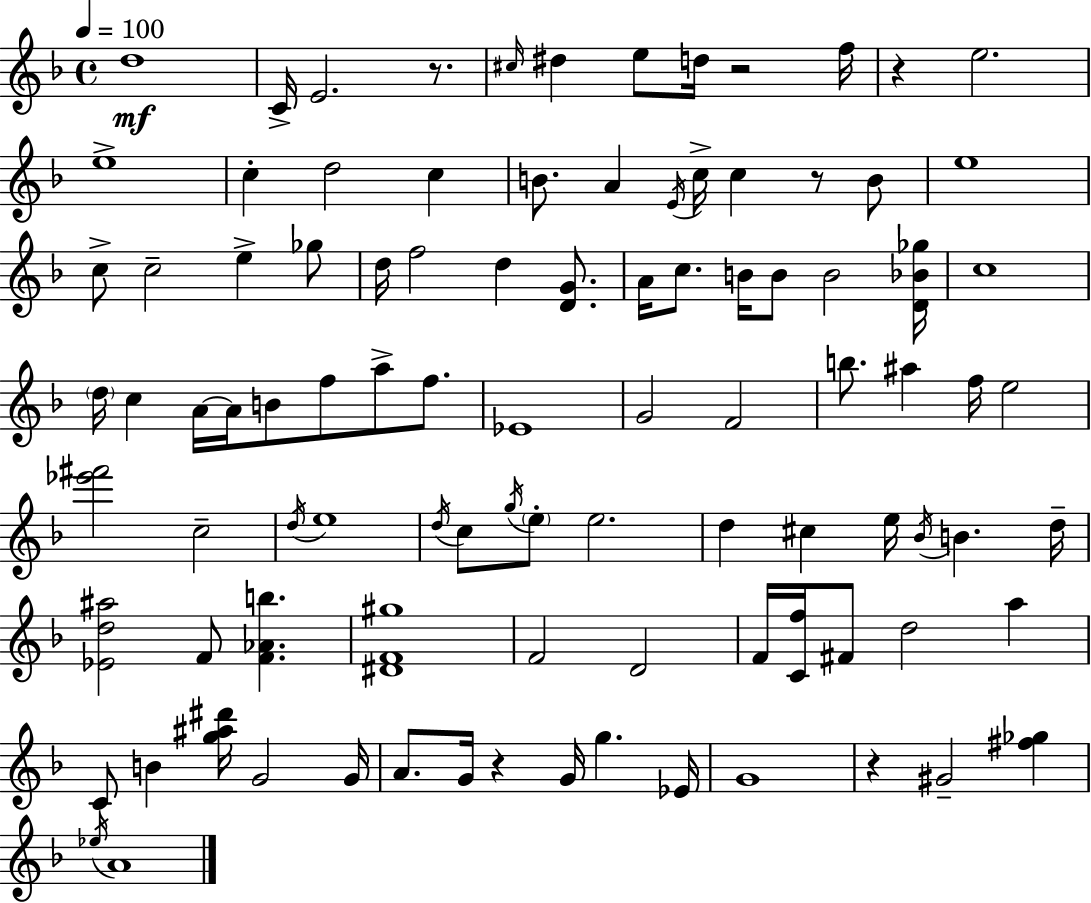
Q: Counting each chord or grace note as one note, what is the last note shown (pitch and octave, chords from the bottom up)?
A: A4